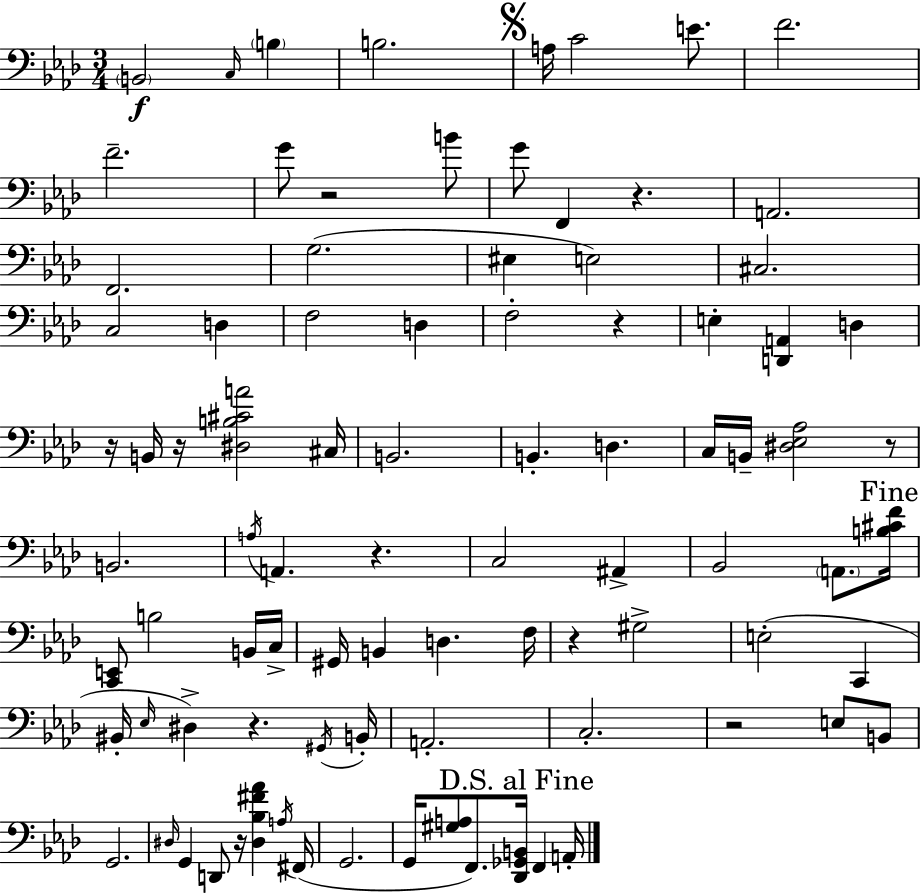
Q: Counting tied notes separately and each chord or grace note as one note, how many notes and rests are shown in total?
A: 89